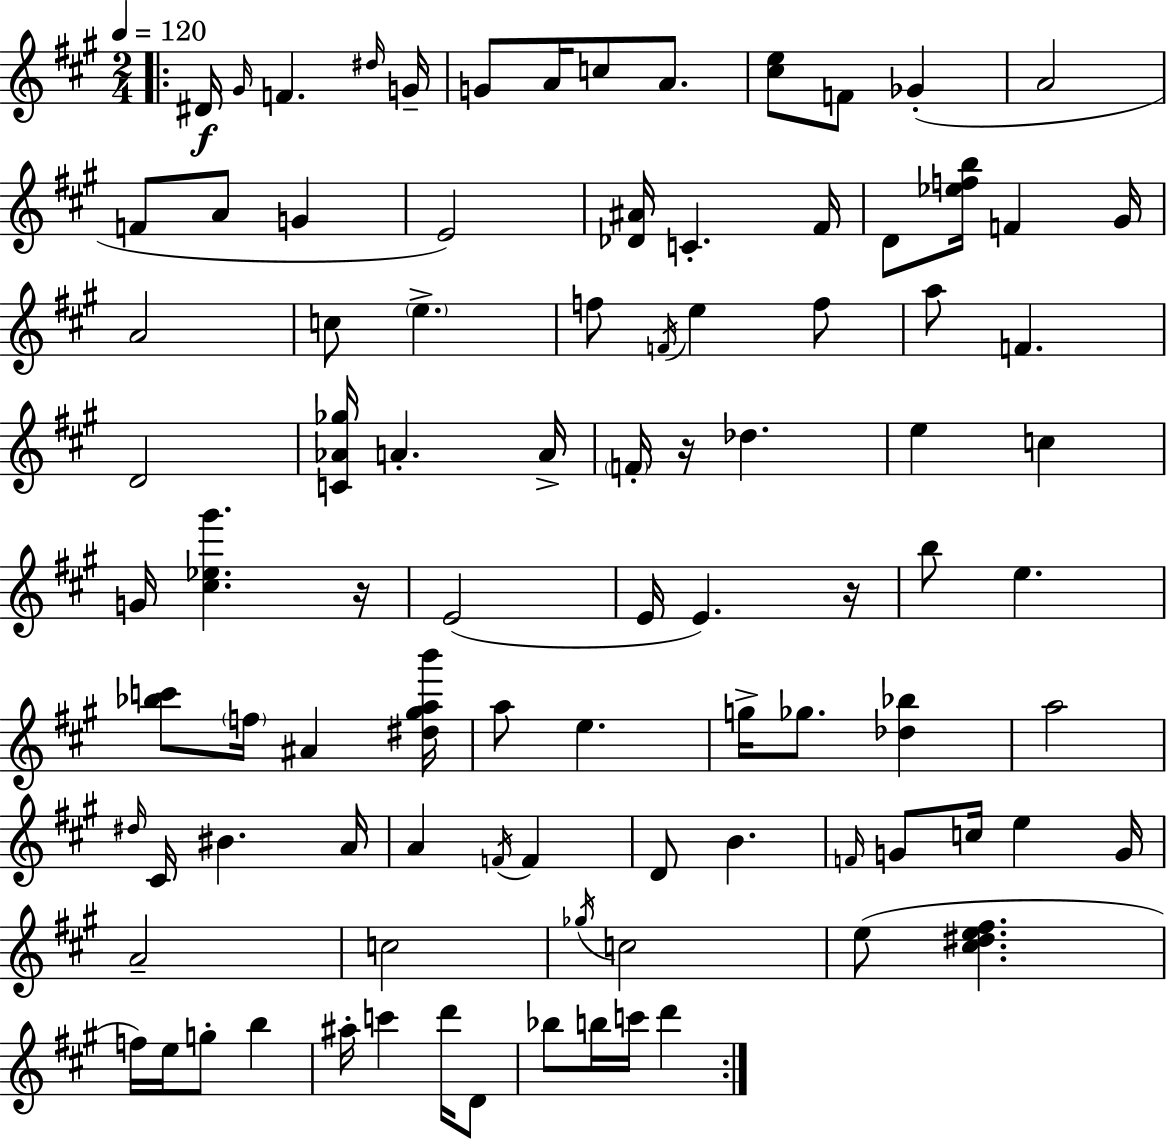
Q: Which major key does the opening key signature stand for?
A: A major